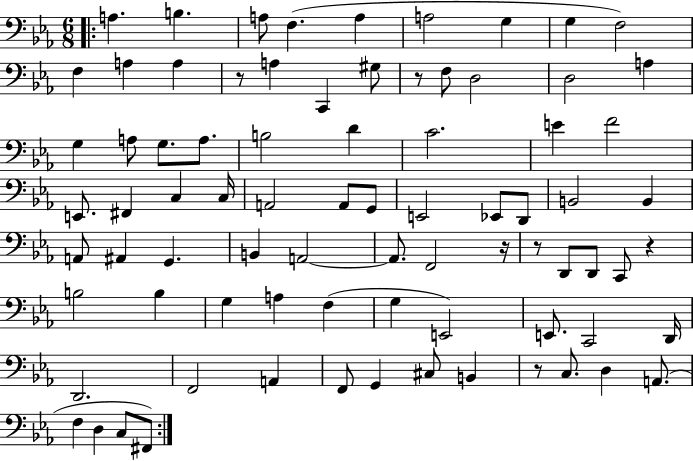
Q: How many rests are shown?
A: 6